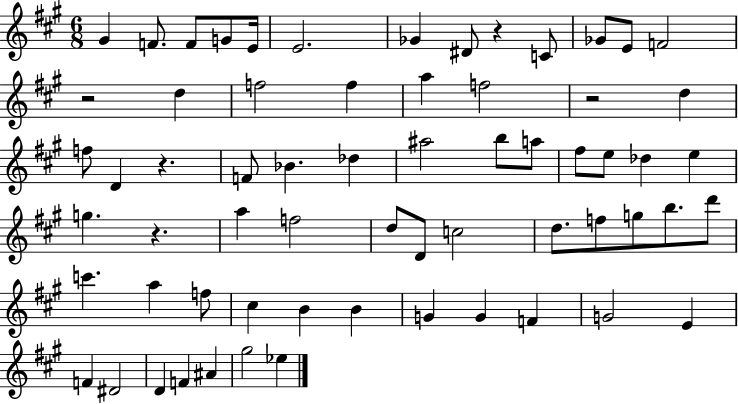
G#4/q F4/e. F4/e G4/e E4/s E4/h. Gb4/q D#4/e R/q C4/e Gb4/e E4/e F4/h R/h D5/q F5/h F5/q A5/q F5/h R/h D5/q F5/e D4/q R/q. F4/e Bb4/q. Db5/q A#5/h B5/e A5/e F#5/e E5/e Db5/q E5/q G5/q. R/q. A5/q F5/h D5/e D4/e C5/h D5/e. F5/e G5/e B5/e. D6/e C6/q. A5/q F5/e C#5/q B4/q B4/q G4/q G4/q F4/q G4/h E4/q F4/q D#4/h D4/q F4/q A#4/q G#5/h Eb5/q